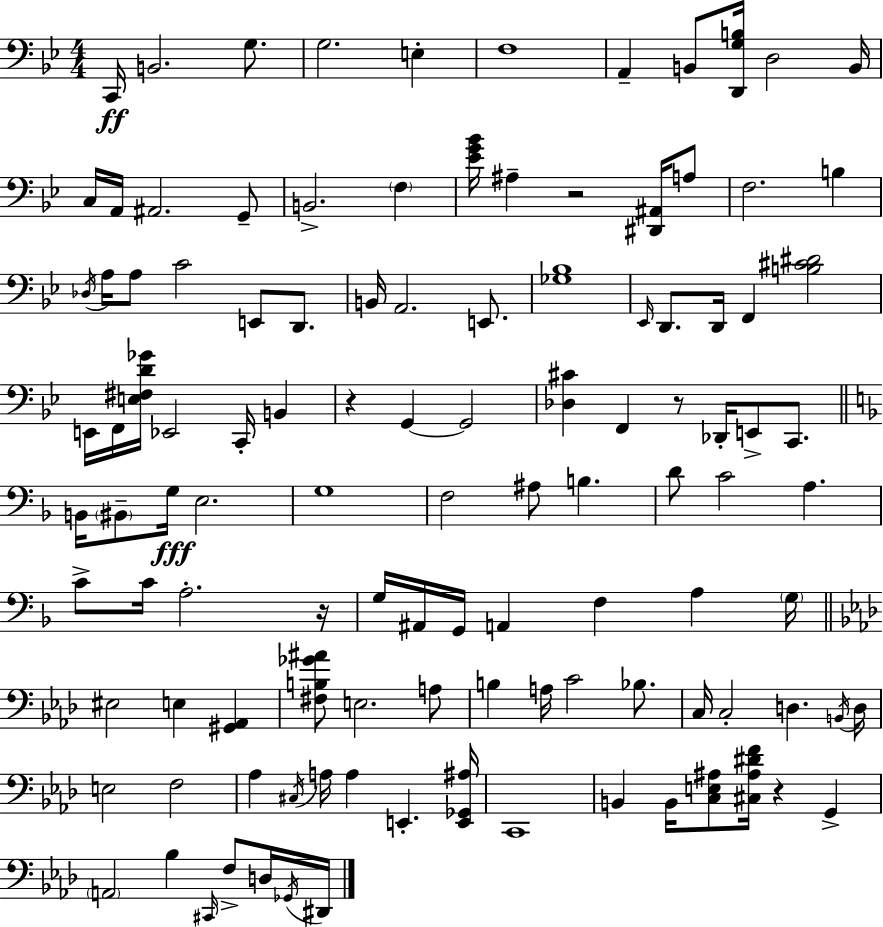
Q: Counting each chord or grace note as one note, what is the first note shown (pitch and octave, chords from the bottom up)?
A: C2